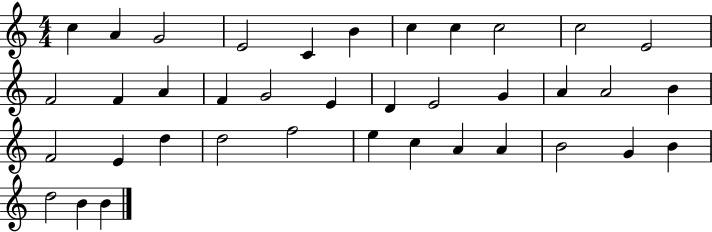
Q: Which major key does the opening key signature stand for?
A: C major